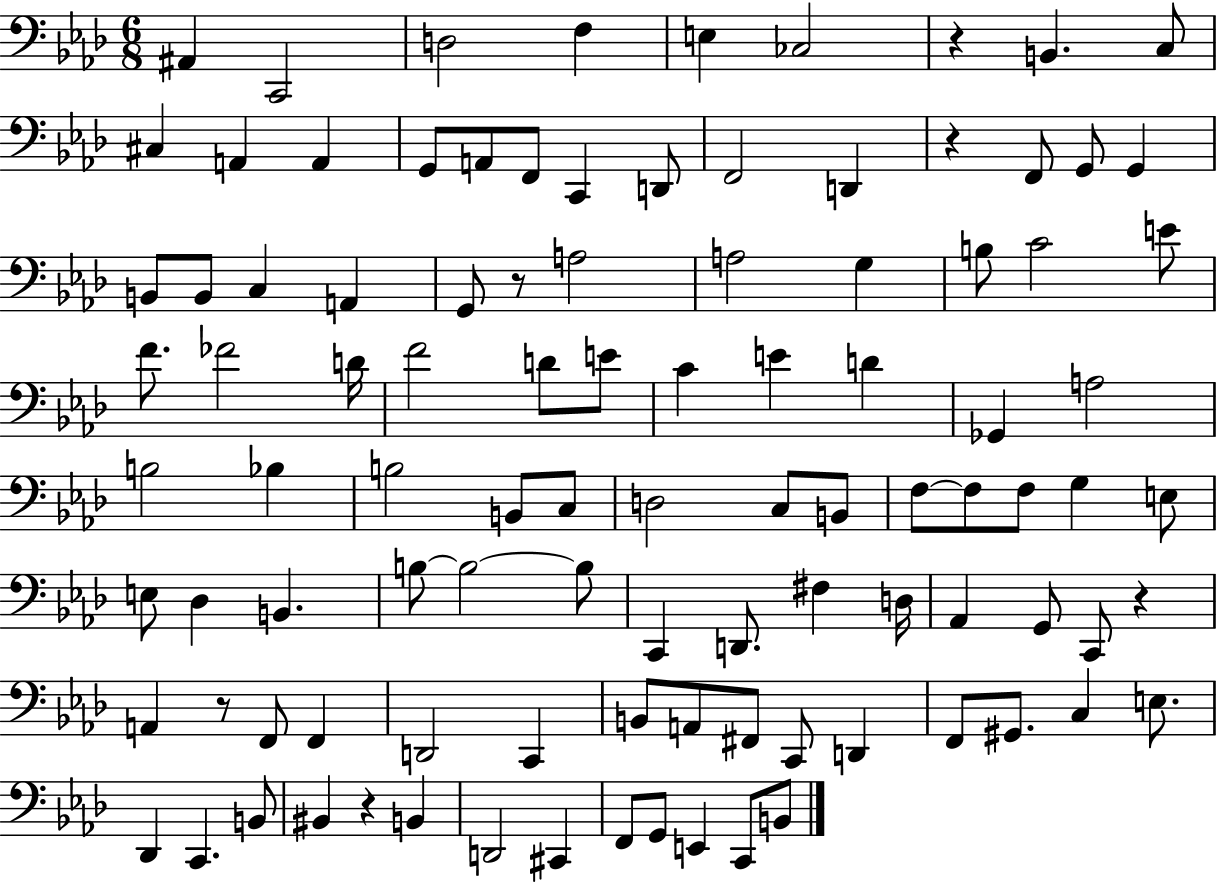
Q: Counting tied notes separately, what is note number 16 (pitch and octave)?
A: D2